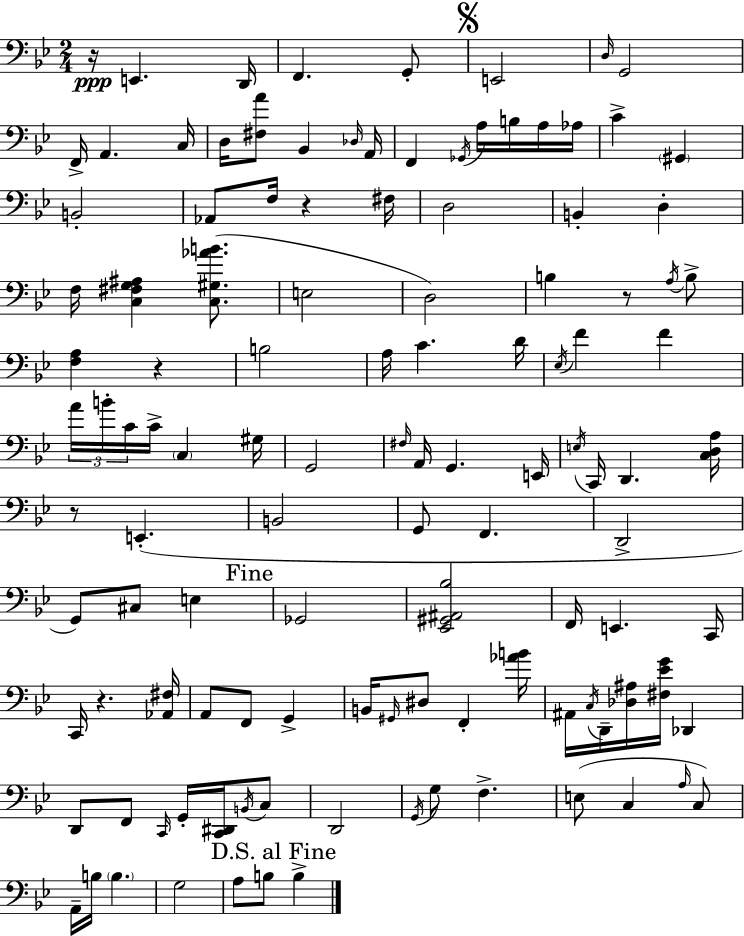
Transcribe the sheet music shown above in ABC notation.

X:1
T:
M:2/4
L:1/8
K:Bb clef=bass
!ppp!z/2 =E,,3 D,,/2 | F,,3 .G,, !segno!| =E,,4 | {D,/2} G,,4 |
!accent!F,,/2 A,,3 C,/2 | D,/2 [^F,A] B,,2 {_D,/2} A,,/2 | F,,2 {/_G,,/2} A,/2 =B,/2 A,/2 _A,/2 | !accent!C2 ^G,,2 |
.=B,,4 | _A,, F,/2 z2 ^F,/2 | D,4 | .=B,,2 .D,2 |
F,/2 [C,^F,G,^A,]2 ([C,^G,_A=B]3/2 | =E,4 | D,4) | =B,2 z {/A,/2} !accent!=B, |
[F,A,]2 z2 | =B,4 | A,/2 C3 D/2 | {/E,/2} F2 F2 |
(3A/2 .=B/2 C/2 !accent!C/2 C,2 ^G,/2 | G,,4 | {^F,/2} A,,/2 G,,3 =E,,/2 | {/=E,/2} C,,/2 D,,3 [C,D,A,]/2 |
z (.=E,,3 | =B,,4 | G,, F,,3 | !accent!D,,4 |
G,,) ^C, =E,2 "^Fine"| _G,,4 | [E,,^G,,^A,,B,]4 | F,,/2 =E,,3 C,,/2 |
C,,/2 z3 [_A,,^F,]/2 | A,, F,, !accent!G,,2 | =B,,/2 {^G,,/2} ^D, .F,,2 [_A=B]/2 | ^A,,/2 {/C,/2} !tenuto!D,,/2 [_D,^A,]/2 [^F,EG]/2 _D,,2 |
D,, F,, {C,,/2} .G,,/2 [C,,^D,,]/2 {/=B,,/2} C, | D,,4 | {/G,,/2} G, !accent!F,3 | (=E, C,2 {A,/2} C,) |
!tenuto!A,,/2 =B,/2 =B,3 | G,4 | A, =B, !accent!=B,2 "^D.S. al Fine"|]